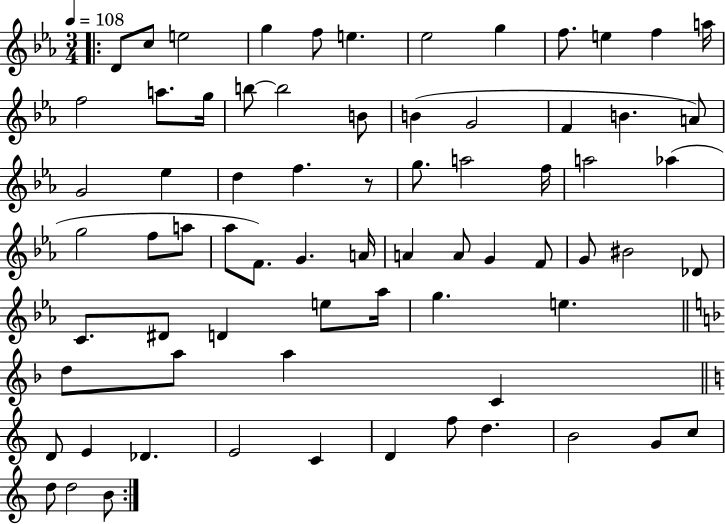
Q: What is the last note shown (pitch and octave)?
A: B4